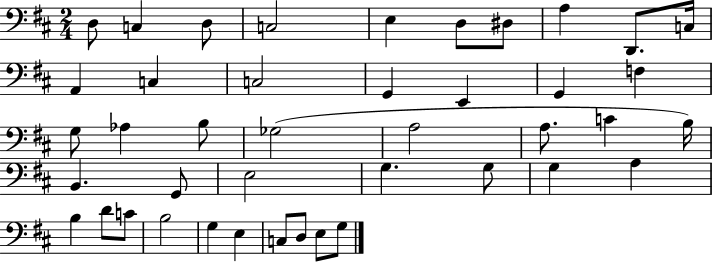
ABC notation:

X:1
T:
M:2/4
L:1/8
K:D clef=bass
D, =C,2 D, | =C,4 | E,2 D, ^D, | A,2 D,,3/2 =C,/2 |
A,,2 =C,2 | =C,4 | G,,2 E,,2 | G,,2 =F,2 |
G, _A,2 B, | (_G,4 | A,4 | A,3/2 =C2 B,/2) |
B,,3 G,, | E,4 | G,3 G, | G,2 A,2 |
B,2 D =C | B,4 | G,2 E,2 | =C, D, E, G, |]